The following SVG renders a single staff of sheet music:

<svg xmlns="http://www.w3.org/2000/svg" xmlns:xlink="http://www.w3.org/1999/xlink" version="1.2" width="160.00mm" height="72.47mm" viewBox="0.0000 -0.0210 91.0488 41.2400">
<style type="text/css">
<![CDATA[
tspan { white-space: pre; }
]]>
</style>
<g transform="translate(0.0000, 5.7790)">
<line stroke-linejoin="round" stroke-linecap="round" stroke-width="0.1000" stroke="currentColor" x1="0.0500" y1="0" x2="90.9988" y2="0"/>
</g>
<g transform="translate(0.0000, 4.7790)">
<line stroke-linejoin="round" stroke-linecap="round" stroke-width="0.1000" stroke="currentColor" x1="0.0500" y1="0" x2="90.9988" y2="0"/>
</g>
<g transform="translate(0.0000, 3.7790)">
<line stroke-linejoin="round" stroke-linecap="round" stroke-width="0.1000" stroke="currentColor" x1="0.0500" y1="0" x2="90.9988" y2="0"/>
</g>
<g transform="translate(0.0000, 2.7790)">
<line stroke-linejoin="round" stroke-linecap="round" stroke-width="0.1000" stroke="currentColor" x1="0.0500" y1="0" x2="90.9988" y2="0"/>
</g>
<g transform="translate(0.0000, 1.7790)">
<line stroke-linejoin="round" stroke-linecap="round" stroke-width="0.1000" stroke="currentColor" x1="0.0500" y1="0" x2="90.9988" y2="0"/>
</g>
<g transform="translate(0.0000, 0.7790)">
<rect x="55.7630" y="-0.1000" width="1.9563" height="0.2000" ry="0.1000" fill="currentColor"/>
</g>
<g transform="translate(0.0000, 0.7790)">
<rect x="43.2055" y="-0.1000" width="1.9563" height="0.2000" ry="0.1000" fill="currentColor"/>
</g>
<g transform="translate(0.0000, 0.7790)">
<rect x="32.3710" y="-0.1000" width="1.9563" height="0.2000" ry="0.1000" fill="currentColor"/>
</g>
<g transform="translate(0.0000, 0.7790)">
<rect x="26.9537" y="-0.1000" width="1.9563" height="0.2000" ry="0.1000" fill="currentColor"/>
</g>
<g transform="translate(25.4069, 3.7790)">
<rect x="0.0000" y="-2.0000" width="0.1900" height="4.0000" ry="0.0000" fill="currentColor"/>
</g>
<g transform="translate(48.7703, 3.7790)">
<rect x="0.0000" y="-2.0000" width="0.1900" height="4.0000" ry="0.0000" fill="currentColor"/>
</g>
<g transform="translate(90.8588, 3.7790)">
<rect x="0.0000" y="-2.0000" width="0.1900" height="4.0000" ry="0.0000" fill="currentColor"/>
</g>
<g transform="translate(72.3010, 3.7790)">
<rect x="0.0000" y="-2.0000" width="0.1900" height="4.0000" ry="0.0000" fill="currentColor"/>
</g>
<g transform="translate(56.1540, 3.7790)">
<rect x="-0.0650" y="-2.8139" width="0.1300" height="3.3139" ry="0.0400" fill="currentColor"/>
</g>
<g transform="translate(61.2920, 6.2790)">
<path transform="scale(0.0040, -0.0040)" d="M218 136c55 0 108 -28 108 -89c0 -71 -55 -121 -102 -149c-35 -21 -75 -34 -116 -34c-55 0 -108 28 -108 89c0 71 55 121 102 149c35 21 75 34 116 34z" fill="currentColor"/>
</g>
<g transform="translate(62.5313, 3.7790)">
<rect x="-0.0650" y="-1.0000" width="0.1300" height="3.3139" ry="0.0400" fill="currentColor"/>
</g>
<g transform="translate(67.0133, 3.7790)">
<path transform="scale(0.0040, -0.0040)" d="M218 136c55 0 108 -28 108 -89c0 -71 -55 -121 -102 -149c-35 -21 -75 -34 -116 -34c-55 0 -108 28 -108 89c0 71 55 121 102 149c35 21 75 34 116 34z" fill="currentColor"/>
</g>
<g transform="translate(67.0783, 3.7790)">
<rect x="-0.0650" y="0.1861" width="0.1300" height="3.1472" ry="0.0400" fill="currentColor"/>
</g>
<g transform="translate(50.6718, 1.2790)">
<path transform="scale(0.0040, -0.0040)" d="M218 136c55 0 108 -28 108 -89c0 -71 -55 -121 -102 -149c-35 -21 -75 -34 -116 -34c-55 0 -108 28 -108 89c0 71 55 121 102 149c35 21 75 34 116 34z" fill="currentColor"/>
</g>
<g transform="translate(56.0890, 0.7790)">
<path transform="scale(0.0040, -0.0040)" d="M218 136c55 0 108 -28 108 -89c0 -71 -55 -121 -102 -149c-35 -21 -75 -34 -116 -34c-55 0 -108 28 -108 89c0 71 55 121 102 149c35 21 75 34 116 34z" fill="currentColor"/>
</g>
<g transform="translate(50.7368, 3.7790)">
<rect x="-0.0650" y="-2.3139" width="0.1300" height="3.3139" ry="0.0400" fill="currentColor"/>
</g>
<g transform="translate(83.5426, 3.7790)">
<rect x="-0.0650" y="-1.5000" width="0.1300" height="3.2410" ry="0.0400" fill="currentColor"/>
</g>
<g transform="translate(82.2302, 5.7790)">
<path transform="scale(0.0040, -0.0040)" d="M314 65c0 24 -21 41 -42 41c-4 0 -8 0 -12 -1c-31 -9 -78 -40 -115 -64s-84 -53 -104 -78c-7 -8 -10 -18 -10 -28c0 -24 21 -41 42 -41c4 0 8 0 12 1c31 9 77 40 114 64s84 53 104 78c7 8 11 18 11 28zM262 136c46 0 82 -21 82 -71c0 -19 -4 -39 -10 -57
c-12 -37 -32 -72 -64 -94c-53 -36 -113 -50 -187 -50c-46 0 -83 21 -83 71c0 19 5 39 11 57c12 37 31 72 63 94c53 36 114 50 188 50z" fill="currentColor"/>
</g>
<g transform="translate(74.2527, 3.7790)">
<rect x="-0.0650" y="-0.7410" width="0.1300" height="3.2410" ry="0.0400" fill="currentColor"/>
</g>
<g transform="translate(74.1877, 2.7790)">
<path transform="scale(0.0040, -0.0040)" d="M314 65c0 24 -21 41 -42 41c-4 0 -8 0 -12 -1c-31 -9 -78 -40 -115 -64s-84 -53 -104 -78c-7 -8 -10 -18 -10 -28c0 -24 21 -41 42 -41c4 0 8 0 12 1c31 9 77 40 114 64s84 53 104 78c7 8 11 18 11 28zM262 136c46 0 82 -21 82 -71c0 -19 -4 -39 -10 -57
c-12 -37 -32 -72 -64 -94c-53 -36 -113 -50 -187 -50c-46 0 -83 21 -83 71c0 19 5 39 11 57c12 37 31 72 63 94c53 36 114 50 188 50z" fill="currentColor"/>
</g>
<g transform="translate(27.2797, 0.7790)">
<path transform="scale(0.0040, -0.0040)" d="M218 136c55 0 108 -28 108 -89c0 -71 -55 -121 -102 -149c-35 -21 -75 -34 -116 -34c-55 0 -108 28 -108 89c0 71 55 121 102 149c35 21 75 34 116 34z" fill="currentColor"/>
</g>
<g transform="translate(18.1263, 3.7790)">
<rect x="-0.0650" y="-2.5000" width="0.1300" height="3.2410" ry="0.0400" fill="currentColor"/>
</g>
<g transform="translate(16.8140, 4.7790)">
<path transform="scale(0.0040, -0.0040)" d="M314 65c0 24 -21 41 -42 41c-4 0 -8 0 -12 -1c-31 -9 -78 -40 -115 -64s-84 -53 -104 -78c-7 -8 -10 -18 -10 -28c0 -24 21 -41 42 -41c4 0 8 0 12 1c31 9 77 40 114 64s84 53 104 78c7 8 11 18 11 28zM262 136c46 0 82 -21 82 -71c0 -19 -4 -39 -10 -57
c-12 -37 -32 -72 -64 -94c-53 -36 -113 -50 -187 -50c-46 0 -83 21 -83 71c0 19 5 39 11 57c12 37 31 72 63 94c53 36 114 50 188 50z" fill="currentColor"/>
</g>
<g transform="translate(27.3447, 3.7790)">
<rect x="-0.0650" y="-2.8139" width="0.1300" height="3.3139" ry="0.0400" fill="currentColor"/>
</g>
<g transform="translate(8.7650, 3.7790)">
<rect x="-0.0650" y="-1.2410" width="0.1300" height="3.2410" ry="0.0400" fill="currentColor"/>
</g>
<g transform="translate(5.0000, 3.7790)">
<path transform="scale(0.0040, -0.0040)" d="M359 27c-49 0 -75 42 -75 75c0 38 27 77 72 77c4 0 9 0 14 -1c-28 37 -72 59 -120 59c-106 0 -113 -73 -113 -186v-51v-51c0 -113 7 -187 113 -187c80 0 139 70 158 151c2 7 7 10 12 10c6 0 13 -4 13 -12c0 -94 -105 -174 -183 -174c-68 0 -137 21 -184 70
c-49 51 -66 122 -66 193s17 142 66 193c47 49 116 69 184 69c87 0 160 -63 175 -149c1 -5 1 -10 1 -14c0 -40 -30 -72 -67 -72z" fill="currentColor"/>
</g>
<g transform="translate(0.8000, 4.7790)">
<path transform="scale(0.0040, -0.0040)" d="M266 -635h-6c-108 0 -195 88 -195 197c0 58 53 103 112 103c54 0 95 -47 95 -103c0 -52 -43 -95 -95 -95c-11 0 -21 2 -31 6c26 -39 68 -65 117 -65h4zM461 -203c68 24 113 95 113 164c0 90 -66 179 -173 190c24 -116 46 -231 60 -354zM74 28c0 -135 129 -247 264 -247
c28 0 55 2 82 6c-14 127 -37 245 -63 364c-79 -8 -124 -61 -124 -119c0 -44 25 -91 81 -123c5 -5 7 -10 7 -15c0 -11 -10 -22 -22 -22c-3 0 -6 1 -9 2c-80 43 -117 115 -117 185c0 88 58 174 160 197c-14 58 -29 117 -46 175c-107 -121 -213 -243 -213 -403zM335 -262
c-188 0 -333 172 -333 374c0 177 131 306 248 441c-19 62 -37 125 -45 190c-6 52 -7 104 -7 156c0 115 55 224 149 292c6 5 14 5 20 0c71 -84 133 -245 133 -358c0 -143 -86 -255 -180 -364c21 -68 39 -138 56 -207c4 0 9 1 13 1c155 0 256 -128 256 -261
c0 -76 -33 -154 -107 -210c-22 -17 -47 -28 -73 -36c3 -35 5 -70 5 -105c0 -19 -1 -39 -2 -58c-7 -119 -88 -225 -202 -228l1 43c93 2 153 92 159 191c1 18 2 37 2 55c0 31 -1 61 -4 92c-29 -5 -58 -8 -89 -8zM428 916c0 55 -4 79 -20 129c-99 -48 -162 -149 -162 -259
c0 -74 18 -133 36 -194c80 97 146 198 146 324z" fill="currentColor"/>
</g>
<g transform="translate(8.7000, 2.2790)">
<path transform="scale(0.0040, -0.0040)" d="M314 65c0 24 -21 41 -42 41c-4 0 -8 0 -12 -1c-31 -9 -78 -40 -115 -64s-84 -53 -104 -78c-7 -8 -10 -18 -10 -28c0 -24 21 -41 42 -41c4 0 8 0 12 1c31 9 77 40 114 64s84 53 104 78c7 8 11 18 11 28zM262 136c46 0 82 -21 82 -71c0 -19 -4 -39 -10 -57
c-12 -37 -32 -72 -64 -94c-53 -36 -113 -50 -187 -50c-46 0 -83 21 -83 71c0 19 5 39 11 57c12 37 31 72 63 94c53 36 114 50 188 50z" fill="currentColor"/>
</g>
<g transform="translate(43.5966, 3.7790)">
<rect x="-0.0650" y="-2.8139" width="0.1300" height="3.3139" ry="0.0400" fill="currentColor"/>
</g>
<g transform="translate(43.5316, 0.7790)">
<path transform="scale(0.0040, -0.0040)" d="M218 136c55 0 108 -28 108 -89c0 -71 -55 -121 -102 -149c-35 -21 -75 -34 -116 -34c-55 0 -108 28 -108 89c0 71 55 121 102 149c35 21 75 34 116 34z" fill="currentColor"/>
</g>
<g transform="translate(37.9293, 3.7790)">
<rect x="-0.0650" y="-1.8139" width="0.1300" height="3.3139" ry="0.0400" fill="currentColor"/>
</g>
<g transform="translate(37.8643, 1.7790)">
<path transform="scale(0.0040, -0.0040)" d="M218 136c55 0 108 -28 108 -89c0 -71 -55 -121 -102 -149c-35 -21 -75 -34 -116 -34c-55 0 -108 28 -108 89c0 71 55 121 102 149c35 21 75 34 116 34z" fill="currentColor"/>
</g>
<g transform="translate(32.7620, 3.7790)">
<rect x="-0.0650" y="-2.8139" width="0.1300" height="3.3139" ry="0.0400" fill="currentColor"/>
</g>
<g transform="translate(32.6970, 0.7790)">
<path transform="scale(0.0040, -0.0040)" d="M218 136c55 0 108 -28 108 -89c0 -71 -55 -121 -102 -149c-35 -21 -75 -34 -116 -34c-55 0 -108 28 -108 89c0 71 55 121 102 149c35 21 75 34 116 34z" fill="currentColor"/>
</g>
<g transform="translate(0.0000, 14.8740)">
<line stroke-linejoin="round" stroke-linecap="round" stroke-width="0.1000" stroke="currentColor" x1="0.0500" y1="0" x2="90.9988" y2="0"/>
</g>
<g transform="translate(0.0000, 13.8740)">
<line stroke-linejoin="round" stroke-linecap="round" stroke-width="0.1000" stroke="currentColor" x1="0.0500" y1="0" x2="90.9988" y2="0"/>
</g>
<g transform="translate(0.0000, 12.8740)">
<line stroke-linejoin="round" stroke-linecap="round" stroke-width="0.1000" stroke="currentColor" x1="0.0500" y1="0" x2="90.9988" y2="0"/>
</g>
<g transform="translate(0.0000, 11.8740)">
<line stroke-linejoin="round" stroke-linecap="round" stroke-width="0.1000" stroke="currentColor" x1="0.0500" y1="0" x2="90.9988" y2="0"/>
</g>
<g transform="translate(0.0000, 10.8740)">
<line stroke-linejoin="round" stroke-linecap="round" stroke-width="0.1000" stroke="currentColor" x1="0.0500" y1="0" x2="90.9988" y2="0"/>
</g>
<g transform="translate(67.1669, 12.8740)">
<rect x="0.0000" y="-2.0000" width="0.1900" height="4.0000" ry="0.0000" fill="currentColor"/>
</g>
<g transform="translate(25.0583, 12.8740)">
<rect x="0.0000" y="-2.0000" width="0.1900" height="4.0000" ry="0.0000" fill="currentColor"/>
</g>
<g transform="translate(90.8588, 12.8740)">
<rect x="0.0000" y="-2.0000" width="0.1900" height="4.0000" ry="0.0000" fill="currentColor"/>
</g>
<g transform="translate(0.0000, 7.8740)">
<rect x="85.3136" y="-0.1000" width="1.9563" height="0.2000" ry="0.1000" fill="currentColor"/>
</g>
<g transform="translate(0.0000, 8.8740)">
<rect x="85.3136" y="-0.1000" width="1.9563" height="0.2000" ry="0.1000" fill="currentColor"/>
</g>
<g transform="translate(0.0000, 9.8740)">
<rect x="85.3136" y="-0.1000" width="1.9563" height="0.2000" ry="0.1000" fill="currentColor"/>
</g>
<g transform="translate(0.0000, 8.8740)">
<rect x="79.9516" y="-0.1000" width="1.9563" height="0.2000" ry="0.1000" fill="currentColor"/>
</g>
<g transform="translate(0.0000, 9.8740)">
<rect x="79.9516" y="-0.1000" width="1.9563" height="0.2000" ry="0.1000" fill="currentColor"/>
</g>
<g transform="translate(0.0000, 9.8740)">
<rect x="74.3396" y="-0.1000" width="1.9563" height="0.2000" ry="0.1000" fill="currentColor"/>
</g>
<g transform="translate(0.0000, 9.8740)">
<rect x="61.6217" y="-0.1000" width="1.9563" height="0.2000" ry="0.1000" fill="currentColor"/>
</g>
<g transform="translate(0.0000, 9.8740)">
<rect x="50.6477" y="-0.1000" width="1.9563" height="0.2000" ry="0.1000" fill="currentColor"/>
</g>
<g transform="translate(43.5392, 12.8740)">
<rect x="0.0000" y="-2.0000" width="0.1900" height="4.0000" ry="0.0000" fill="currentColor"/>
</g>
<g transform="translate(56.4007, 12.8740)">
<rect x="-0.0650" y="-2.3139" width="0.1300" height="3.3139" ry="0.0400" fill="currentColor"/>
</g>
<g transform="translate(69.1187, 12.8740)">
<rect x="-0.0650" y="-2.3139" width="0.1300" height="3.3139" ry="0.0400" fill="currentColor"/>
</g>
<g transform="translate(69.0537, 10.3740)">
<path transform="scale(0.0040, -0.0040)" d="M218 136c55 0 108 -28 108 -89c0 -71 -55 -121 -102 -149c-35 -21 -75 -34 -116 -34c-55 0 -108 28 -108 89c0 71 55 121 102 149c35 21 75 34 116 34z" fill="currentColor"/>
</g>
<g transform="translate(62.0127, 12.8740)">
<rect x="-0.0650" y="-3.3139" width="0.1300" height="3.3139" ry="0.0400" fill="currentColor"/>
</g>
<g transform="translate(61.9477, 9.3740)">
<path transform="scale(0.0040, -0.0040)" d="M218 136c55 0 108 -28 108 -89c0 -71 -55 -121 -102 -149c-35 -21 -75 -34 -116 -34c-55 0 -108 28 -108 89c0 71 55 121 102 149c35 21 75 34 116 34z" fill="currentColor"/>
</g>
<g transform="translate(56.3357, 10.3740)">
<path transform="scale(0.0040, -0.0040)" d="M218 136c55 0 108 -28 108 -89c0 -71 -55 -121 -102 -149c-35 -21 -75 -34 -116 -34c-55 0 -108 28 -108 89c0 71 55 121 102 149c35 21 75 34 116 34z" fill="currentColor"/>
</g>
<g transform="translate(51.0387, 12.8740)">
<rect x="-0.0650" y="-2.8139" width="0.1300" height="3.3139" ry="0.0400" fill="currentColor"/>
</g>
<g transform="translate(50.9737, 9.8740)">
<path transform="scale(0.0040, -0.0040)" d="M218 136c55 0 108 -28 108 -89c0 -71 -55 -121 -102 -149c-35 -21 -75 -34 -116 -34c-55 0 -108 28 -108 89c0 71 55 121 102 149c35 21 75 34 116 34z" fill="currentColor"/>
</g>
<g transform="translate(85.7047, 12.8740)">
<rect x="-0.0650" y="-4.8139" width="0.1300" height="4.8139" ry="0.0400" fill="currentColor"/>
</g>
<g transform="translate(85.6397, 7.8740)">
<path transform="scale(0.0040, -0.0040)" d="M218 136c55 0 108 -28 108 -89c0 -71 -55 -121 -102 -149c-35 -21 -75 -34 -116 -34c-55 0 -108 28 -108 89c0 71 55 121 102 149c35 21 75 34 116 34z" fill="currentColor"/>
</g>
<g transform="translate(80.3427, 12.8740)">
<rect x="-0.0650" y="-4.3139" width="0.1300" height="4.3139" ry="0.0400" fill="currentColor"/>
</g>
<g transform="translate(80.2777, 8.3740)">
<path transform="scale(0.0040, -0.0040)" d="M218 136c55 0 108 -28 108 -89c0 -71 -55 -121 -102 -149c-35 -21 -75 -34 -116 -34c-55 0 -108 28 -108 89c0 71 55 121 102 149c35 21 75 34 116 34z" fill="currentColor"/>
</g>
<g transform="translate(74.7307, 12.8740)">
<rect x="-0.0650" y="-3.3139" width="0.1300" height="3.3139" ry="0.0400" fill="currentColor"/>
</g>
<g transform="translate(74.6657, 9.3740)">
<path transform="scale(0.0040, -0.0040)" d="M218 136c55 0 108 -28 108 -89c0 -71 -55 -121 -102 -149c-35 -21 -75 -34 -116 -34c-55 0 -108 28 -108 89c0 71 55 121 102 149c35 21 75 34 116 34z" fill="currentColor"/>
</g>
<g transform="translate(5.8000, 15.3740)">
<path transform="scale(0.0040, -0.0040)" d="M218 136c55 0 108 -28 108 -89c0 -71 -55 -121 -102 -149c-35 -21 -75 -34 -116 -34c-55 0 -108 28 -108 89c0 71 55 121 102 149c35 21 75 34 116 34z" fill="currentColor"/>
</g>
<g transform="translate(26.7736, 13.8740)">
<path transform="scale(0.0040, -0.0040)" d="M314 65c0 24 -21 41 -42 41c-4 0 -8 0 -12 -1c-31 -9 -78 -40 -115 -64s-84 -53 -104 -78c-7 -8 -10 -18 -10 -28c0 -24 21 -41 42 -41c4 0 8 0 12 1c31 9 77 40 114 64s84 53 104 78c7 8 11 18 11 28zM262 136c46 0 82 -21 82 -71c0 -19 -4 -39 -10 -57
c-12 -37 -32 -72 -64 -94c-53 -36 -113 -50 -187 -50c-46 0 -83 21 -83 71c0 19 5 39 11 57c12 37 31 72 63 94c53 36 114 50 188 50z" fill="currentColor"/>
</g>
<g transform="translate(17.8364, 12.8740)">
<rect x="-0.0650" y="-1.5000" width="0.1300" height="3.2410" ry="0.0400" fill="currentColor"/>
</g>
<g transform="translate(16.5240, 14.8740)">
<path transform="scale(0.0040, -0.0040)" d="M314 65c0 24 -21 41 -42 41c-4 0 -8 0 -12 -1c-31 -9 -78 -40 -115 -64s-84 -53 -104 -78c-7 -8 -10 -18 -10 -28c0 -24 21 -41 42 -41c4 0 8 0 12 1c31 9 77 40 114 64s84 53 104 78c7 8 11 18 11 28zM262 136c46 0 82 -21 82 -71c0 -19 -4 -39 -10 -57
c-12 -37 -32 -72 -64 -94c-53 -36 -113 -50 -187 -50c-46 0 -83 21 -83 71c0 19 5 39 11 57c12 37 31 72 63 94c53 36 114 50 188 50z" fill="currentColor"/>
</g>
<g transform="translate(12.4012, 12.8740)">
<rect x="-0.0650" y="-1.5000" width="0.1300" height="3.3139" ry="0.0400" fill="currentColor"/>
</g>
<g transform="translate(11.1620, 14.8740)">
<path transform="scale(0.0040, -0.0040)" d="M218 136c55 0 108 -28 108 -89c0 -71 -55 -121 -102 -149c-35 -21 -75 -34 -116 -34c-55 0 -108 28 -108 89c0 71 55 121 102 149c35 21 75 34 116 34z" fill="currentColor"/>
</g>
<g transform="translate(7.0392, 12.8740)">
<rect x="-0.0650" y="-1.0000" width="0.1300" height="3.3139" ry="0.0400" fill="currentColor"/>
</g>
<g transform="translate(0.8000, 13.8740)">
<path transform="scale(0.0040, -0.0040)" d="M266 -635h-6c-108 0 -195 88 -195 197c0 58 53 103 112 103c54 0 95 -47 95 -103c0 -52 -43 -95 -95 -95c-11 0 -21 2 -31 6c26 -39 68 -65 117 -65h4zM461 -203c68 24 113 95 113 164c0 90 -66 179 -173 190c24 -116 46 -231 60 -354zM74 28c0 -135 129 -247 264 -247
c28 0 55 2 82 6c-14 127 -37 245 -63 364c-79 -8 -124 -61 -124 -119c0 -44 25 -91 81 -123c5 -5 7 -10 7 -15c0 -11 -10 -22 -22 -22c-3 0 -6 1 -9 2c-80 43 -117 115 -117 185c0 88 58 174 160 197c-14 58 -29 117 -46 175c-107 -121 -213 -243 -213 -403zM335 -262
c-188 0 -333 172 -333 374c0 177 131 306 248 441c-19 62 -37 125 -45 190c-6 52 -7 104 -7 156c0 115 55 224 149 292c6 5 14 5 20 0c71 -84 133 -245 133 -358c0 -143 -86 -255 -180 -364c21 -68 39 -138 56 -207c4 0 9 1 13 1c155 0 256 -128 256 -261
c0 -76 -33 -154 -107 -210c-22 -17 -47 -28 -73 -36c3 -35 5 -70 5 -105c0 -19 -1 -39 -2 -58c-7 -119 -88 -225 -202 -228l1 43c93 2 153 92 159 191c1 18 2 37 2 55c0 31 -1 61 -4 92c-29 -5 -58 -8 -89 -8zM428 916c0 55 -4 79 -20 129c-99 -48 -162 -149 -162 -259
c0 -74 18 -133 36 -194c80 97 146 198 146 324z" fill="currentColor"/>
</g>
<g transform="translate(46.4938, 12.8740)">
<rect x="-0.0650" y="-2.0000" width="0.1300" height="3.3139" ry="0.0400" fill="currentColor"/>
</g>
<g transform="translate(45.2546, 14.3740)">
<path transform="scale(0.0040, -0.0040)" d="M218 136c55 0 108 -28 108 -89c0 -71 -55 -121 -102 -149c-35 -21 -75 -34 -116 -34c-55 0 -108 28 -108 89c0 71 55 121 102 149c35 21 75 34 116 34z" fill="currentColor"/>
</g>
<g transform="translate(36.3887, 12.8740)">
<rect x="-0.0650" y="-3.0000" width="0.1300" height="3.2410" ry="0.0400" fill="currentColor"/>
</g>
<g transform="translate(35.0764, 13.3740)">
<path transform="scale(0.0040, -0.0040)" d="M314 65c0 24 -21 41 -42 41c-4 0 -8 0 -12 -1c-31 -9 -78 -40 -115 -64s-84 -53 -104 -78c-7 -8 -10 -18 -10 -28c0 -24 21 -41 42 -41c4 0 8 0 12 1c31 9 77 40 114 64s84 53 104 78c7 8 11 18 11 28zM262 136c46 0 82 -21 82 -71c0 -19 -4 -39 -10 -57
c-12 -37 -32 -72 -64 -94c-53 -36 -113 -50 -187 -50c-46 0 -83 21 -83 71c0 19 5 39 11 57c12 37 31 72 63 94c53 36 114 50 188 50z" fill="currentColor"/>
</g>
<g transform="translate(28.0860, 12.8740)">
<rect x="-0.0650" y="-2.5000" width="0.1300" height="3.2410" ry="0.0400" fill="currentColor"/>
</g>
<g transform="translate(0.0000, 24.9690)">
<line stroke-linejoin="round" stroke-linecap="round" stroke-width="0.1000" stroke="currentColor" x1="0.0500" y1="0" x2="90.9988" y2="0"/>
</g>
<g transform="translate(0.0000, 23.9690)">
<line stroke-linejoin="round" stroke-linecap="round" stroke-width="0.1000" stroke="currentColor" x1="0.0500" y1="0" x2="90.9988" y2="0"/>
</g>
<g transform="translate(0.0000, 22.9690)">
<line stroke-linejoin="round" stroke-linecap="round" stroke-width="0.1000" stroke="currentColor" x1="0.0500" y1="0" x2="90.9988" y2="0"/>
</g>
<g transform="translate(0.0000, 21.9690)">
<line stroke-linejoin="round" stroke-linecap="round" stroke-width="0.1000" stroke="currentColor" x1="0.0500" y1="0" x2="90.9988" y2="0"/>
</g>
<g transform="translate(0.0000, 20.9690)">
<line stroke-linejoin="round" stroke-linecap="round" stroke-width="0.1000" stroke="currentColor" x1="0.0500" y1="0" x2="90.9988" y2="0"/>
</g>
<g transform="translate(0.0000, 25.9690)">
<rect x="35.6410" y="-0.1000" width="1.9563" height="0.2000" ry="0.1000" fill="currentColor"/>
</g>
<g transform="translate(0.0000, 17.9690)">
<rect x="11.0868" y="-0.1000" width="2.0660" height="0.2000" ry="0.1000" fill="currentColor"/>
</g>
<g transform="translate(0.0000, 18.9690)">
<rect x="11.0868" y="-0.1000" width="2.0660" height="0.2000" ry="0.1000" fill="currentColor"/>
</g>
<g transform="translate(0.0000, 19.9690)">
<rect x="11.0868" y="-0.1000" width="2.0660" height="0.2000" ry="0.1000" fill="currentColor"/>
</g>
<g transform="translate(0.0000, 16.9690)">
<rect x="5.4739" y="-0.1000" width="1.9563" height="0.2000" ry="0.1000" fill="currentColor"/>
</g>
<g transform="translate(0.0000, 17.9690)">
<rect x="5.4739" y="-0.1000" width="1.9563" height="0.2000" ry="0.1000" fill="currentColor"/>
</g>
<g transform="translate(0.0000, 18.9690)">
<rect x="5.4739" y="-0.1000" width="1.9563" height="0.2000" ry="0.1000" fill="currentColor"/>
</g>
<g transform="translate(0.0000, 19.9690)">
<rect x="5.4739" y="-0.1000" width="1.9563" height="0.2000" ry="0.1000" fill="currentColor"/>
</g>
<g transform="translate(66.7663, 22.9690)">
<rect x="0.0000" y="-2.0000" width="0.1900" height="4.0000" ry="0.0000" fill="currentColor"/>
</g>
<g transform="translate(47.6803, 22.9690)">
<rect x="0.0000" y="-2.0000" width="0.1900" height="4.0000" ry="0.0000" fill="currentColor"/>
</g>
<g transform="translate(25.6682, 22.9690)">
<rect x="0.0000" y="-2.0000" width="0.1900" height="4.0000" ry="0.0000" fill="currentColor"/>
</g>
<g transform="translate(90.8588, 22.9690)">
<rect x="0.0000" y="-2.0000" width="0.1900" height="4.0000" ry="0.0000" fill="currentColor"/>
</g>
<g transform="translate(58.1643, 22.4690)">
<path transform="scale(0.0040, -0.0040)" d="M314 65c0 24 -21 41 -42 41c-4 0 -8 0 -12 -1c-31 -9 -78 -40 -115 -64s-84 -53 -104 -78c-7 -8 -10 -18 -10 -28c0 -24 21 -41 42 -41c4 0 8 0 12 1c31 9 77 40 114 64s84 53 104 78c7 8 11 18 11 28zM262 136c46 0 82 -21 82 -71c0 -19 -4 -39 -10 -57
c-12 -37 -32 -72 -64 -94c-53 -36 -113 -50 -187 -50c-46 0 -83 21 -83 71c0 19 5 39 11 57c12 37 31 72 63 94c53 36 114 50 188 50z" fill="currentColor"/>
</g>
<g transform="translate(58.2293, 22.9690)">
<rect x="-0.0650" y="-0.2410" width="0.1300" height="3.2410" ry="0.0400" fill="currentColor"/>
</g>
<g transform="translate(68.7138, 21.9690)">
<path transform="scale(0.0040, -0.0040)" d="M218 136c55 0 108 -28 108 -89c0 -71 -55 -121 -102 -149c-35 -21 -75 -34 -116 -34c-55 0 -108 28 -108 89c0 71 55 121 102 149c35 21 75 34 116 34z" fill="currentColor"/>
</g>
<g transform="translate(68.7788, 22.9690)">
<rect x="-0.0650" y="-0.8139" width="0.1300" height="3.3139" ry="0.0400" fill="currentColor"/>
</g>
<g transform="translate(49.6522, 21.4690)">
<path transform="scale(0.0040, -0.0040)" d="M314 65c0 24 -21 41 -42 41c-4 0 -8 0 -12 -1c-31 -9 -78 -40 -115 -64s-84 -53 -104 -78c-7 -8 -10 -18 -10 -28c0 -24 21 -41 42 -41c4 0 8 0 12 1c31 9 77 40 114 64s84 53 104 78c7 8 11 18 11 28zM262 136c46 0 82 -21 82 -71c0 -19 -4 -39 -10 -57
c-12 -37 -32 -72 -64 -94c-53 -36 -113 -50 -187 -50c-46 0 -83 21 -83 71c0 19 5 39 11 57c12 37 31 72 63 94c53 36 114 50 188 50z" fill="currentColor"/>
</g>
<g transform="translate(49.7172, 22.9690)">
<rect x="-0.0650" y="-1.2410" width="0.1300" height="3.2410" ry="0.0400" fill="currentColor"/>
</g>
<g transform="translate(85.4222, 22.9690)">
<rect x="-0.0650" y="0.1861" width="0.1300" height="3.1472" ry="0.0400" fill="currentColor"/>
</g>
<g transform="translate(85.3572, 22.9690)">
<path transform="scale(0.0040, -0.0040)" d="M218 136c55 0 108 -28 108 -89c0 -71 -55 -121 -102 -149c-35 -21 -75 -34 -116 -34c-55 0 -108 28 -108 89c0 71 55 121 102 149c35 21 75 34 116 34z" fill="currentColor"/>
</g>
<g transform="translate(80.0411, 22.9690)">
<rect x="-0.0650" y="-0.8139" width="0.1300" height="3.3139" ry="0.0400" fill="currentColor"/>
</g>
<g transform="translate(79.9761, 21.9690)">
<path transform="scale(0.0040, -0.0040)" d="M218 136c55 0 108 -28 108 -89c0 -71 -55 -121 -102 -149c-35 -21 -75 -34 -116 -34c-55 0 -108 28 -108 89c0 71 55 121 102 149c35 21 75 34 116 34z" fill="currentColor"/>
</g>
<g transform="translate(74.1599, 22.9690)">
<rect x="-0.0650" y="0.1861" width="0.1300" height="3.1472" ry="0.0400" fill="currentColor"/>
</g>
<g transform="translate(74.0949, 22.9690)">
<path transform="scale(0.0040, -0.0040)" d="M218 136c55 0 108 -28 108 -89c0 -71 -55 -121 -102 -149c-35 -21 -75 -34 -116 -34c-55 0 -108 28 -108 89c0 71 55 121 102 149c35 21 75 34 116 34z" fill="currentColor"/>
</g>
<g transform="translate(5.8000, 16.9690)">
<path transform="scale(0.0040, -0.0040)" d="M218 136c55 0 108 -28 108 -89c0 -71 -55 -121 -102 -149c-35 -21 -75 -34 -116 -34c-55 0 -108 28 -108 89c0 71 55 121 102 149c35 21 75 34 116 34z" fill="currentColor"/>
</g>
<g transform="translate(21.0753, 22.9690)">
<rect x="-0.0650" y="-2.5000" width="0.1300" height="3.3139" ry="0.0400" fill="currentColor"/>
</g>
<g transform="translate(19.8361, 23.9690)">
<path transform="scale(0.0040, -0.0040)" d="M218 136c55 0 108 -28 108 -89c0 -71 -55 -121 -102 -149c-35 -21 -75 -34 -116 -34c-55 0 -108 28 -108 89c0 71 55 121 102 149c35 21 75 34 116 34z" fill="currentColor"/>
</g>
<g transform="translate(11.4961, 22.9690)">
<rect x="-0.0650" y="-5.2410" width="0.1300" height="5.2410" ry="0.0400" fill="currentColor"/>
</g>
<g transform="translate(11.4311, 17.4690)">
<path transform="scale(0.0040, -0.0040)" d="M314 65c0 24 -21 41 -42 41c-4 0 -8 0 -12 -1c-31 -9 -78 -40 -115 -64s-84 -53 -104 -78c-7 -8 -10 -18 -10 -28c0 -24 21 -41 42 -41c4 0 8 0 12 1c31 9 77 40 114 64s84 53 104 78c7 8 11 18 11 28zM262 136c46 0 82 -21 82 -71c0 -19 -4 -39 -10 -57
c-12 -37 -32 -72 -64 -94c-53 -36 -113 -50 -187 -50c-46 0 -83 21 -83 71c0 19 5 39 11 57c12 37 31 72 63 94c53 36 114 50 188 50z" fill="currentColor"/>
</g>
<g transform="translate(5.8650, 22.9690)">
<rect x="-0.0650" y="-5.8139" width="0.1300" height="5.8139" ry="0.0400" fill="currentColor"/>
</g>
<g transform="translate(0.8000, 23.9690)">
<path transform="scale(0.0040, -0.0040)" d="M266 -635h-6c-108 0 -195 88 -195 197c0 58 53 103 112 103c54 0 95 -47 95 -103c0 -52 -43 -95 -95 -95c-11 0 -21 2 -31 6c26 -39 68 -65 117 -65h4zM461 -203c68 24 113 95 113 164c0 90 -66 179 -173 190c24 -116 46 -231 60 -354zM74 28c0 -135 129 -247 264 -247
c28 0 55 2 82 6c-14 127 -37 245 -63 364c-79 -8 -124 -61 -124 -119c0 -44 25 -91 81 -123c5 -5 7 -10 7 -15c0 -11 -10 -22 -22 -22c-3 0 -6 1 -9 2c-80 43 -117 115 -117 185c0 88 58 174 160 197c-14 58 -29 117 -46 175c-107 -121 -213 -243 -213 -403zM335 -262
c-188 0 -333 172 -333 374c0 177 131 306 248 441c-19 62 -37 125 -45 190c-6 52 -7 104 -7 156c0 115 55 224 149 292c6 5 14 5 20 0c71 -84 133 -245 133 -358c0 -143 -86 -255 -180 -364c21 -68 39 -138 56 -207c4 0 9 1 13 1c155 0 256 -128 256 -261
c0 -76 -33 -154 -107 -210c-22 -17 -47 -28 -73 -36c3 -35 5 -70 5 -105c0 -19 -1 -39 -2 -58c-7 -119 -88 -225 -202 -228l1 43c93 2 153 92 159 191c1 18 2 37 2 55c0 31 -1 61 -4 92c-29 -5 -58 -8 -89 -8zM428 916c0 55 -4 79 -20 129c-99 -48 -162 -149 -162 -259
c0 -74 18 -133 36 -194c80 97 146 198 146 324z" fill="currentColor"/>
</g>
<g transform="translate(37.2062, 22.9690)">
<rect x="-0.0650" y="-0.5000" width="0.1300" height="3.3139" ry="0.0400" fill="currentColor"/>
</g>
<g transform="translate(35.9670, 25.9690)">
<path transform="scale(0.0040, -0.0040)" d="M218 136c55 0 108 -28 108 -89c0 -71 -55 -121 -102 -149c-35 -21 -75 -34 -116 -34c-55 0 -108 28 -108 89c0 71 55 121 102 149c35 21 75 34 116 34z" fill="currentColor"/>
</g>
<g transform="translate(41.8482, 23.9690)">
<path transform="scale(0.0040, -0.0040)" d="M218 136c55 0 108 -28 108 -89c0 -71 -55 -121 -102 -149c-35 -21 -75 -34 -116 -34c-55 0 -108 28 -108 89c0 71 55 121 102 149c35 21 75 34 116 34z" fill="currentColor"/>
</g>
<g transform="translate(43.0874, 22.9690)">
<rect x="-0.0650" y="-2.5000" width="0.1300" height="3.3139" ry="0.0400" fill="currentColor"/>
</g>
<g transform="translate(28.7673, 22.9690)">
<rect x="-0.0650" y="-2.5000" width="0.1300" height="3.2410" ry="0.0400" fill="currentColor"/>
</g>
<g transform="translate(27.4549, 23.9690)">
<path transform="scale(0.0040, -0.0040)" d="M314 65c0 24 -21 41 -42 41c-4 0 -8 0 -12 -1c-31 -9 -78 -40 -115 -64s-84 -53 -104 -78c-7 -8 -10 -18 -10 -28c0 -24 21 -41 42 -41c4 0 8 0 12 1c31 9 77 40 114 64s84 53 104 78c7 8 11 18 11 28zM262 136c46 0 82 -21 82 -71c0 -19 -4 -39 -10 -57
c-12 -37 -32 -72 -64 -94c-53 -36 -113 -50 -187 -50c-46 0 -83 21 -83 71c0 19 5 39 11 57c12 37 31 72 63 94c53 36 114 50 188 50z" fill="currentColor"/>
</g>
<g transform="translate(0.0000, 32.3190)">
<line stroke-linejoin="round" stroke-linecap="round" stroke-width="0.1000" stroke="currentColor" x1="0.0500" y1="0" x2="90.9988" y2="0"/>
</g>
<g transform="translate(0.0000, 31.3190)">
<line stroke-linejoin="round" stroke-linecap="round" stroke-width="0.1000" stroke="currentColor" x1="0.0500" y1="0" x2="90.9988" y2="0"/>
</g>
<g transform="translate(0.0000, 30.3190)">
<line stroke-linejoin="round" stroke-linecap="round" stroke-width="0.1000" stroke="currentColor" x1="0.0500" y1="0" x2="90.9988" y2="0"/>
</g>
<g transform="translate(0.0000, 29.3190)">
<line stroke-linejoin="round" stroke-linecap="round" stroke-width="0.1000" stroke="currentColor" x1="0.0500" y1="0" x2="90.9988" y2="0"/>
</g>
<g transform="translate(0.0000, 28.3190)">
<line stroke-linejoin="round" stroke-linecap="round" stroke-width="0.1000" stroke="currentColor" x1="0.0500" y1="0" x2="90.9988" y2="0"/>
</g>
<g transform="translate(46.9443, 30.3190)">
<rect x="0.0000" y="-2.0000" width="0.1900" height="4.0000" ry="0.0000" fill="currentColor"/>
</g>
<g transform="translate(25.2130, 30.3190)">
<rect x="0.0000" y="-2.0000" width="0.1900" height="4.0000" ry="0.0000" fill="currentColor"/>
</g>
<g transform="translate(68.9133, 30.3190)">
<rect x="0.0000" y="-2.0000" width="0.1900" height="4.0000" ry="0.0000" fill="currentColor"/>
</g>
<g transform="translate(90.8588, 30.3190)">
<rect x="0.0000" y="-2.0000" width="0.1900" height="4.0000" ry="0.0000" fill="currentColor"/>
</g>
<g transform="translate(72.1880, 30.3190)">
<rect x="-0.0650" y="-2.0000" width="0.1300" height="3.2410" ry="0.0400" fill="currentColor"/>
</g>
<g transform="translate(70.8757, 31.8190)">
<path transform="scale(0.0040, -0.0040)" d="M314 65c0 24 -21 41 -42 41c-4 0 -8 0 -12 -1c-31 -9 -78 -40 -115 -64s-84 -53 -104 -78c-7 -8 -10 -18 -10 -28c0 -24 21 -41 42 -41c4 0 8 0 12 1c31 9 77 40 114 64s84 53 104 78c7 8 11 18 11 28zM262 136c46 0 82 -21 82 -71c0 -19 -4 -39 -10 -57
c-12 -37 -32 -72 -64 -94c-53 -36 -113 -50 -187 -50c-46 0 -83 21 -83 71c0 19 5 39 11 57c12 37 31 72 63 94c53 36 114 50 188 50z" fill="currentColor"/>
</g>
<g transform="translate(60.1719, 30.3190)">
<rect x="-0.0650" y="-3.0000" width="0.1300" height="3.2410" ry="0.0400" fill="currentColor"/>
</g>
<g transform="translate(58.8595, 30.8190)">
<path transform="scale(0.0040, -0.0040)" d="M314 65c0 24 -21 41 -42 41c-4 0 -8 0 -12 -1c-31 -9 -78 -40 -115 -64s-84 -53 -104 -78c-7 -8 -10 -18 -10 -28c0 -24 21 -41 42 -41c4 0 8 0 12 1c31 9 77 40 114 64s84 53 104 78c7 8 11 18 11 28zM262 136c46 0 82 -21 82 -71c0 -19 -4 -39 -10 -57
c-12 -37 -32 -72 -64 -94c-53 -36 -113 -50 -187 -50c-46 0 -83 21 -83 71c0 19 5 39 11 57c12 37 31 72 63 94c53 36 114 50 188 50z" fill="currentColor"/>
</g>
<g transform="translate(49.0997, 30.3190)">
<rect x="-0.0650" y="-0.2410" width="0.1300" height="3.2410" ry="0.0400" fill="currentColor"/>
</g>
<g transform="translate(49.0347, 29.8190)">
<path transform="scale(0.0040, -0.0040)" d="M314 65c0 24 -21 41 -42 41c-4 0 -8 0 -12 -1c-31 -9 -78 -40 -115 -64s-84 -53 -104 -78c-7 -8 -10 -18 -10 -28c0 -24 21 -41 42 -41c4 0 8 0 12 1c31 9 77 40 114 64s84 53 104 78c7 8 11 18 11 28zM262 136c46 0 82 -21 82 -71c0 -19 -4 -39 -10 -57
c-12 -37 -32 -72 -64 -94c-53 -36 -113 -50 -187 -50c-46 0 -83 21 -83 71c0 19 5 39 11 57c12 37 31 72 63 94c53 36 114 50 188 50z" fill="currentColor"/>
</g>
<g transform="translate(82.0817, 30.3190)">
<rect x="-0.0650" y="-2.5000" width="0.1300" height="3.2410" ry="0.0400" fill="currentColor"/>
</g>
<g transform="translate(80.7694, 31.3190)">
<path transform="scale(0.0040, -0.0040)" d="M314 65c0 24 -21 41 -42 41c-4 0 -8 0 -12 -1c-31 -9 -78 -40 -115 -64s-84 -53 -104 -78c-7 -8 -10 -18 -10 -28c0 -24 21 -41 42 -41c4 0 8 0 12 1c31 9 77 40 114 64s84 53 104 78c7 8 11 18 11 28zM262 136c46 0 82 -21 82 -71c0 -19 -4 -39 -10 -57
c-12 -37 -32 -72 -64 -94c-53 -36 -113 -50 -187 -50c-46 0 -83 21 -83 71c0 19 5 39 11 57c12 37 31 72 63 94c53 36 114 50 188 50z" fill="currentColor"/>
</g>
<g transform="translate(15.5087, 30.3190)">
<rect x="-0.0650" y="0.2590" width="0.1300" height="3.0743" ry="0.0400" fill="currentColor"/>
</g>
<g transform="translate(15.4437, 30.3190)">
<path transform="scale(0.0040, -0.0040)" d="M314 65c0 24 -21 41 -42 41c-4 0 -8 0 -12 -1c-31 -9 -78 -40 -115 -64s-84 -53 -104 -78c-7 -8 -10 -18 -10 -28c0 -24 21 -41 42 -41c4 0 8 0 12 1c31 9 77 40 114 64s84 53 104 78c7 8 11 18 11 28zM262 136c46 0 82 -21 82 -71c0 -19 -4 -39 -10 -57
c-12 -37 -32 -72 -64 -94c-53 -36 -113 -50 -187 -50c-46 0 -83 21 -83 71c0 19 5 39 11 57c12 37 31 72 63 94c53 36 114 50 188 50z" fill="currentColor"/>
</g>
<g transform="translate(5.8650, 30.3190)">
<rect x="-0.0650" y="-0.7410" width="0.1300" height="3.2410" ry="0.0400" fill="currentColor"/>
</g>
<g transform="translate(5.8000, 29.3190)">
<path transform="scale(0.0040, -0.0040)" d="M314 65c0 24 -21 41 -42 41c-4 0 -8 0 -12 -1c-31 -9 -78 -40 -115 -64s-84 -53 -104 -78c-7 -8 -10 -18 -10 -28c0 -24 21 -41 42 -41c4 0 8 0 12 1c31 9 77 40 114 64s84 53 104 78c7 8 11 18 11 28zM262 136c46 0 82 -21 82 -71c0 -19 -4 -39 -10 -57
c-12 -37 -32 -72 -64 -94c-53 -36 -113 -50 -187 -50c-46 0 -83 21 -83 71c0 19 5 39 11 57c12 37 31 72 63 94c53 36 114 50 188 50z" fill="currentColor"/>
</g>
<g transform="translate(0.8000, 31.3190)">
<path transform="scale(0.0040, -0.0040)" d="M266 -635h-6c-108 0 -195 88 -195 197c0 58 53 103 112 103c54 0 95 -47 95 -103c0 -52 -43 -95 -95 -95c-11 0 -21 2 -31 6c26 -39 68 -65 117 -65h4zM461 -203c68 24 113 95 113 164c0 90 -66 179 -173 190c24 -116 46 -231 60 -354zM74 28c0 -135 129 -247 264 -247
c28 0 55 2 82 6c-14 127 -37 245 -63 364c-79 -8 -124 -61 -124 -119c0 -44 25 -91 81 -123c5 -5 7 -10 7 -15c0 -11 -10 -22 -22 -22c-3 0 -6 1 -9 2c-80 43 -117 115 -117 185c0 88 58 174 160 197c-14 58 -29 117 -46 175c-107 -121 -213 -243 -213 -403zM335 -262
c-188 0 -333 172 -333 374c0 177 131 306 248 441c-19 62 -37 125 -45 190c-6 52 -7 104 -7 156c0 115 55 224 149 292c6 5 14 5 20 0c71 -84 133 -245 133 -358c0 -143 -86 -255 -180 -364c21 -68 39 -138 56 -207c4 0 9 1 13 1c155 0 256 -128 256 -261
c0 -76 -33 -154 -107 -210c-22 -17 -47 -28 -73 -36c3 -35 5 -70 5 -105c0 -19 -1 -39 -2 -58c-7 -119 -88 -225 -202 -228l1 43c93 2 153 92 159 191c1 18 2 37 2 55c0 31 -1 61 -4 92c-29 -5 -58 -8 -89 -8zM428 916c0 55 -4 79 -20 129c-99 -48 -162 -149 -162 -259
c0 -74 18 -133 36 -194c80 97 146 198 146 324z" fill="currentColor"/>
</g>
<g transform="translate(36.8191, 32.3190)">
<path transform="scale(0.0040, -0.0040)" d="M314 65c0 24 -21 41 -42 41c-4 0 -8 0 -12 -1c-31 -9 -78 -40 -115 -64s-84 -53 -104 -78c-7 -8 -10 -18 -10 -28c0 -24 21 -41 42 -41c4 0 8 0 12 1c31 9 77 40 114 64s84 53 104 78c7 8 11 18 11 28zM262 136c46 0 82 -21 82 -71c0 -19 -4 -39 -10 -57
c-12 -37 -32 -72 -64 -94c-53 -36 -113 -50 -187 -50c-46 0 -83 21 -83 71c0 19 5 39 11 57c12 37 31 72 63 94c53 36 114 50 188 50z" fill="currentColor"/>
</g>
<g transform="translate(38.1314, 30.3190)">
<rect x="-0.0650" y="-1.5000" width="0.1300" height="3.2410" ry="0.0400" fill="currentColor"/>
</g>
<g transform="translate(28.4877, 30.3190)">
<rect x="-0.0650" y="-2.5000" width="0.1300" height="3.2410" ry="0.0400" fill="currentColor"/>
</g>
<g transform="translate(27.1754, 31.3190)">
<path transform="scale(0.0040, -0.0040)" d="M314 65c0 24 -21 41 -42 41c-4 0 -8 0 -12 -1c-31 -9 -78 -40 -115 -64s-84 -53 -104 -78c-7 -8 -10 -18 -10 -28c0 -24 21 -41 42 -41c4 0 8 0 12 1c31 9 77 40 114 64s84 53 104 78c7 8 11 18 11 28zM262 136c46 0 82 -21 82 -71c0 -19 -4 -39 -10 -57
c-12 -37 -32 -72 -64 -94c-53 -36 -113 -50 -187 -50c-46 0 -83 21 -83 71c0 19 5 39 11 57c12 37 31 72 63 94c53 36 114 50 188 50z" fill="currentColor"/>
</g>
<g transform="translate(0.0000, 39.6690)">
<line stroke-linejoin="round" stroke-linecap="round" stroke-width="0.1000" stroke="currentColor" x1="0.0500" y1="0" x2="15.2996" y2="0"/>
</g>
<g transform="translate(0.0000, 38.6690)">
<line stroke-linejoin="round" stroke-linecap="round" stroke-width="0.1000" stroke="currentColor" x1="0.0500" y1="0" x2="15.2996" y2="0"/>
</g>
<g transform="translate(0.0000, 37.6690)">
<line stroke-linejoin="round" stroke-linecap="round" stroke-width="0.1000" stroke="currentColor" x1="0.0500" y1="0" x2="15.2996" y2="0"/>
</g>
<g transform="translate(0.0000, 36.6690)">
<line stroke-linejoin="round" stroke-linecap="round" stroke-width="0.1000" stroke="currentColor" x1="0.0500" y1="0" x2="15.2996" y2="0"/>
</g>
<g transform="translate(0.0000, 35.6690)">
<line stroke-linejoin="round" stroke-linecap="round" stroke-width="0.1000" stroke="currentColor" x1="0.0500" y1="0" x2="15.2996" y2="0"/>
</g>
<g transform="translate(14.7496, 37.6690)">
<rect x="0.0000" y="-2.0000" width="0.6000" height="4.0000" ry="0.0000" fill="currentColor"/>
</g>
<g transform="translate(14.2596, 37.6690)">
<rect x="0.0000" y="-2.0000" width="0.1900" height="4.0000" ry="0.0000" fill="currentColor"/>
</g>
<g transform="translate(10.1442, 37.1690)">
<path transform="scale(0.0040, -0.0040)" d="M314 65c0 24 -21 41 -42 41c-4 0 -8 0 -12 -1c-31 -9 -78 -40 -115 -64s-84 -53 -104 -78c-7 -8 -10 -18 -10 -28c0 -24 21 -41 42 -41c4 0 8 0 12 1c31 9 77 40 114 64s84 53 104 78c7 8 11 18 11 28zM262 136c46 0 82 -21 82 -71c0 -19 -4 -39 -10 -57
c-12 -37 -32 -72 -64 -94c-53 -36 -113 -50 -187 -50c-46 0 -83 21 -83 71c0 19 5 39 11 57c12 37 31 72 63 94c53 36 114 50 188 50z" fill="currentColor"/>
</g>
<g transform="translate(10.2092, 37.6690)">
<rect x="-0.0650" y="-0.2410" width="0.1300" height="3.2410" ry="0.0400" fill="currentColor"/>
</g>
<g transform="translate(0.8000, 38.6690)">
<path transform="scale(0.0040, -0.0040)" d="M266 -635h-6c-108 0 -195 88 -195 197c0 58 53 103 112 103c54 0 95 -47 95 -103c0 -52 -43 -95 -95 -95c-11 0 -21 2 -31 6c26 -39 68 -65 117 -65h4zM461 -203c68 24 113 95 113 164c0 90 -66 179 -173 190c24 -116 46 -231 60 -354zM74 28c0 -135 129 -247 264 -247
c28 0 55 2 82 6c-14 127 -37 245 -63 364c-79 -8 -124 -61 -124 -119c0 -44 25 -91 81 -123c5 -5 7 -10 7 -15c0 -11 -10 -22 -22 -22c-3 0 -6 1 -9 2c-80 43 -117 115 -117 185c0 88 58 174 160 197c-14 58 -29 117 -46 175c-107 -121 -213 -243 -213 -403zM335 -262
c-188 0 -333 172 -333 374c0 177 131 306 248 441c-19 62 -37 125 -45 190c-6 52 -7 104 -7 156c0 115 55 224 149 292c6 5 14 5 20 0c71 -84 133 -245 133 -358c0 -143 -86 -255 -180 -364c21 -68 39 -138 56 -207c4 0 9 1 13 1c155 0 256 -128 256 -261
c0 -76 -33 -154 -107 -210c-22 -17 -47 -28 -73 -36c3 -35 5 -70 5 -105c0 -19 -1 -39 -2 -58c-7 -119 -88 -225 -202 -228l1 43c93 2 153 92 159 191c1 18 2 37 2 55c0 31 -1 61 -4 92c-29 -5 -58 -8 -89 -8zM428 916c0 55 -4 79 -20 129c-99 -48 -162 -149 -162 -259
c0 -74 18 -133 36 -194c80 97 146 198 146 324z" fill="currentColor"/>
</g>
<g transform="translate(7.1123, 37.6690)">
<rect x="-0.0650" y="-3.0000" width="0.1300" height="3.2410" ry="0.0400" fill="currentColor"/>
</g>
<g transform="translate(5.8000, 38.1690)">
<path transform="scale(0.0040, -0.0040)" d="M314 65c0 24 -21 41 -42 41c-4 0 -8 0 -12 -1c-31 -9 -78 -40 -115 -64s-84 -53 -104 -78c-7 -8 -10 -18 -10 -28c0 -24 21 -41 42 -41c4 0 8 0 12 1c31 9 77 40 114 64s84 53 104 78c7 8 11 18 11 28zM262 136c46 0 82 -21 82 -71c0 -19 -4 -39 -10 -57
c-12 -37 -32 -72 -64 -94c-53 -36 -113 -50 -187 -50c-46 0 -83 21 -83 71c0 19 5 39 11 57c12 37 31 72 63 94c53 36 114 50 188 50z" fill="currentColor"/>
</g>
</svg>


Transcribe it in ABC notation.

X:1
T:
M:C
L:1/8
K:C
e4 G4 | a2 a2 f2 a2 | g2 a2 D2 B2 | d4 E4 |
D2 E2 E4 | G4 A4 | F2 a2 g2 b2 | g2 b2 d'2 e'2 |
g'2 f'4 G2 | G4 C2 G2 | e4 c4 | d2 B2 d2 B2 |
d4 B4 | G4 E4 | c4 A4 | F4 G4 |
A4 c4 |]